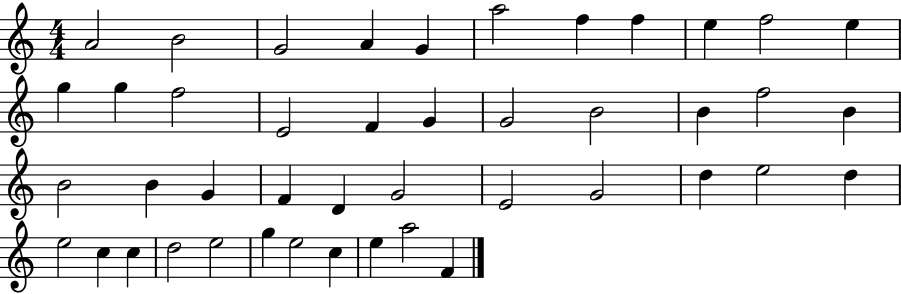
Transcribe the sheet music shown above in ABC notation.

X:1
T:
M:4/4
L:1/8
K:C
A4 B4 | G4 A2 G2 | a4 f2 f2 | e2 f4 e2 |
g2 g2 f4 | E4 F2 G2 | G4 B4 | B2 f4 B2 |
B4 B2 G2 | F2 D2 G4 | E4 G4 | d2 e4 d2 |
e4 c2 c2 | d4 e4 | g2 e4 c2 | e2 a4 F2 |]